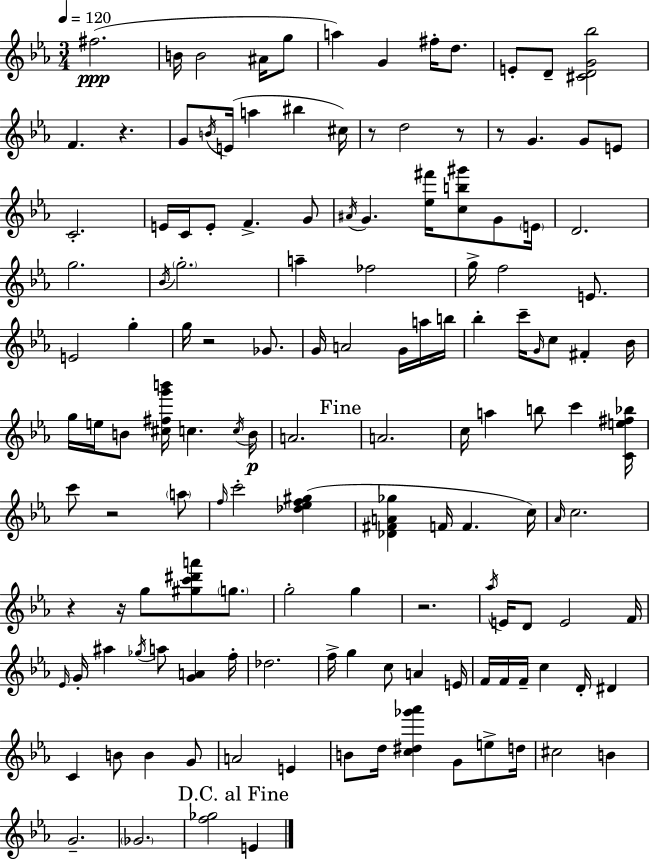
X:1
T:
M:3/4
L:1/8
Q:1/4=120
K:Eb
(!ppp!^f6 | =B/2 =B4 ^A/2 g | =a2) G2 .^f/2 d3/2 | .=E !tenuto!D [^CDGb]4 |
F3 z3 | G {/=B/2} (=E/2 =a2 ^b2 ^c/2) | z d4 z | z G3 G =E |
.C6 | =E/2 C/2 .=E !accent!F3 G | {/^A/2} G3 [e^f']/2 [c=b^g'] =G =E/2 | D6 |
g6 | {/B/2} .g6 | !tenuto!=a2 _f4 | !accent!g/2 f4 =E3/2 |
=E4 .g2 | g/2 z4 _G3/2 | G/2 =A4 G/2 =a/2 =b/2 | .b2 !tenuto!c'/2 {G/2} c .^F2 B/2 |
g/2 =e/2 =B [^c^fg'=b']/2 =c3 {/=c/2} !p!=B/2 | =A6 "^Fine"| =A6 | c/2 =a2 =b c'2 [C=e^f_b]/2 |
c' z4 =a | {f/2} .c'4 ([_def^g]2 | [_D^F=A_g]2 =F/2 =F3 c/2) | {A/2} c6 |
z2 z/2 g [^gc'^d'=a'] =g3/2 | .g4 g2 | z6 | {/a/2} =E/2 D =E4 F/2 |
{E/2} .G/2 ^a2 {/_g/2} =a [=G=A]2 .f/2 | _d6 | !accent!f/2 g2 c =A2 =E/2 | F/2 F/2 !tenuto!F/2 c2 .D/2 ^D2 |
C2 =B =B2 G | =A4 =E2 | =B d/2 [c^d_g'a']2 =G !accent!=e =d/2 | ^c4 =B2 |
!tenuto!G6 | _G6 | [f_g]4 =E2 "^D.C. al Fine"|]